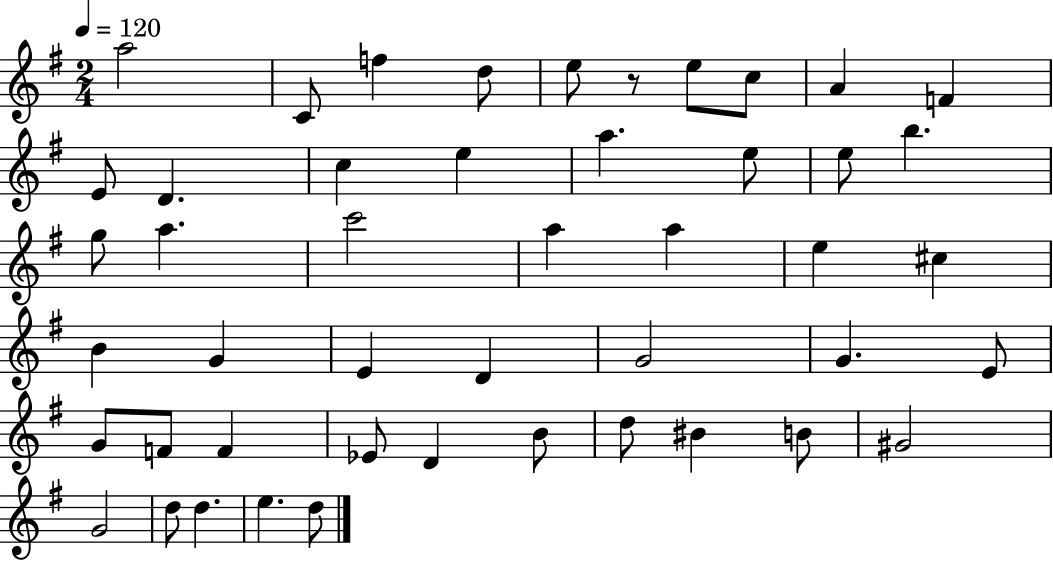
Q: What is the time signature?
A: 2/4